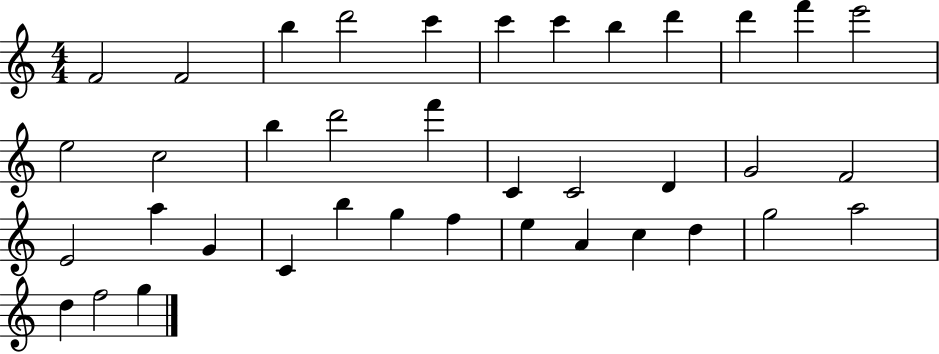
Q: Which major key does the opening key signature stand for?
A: C major